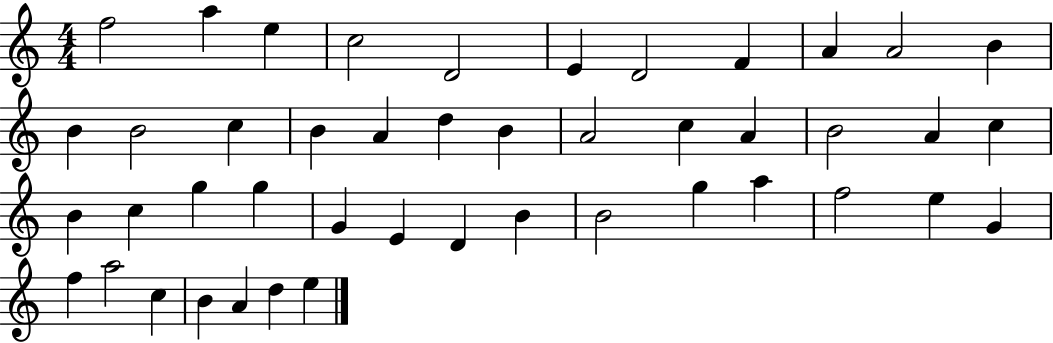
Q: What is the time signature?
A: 4/4